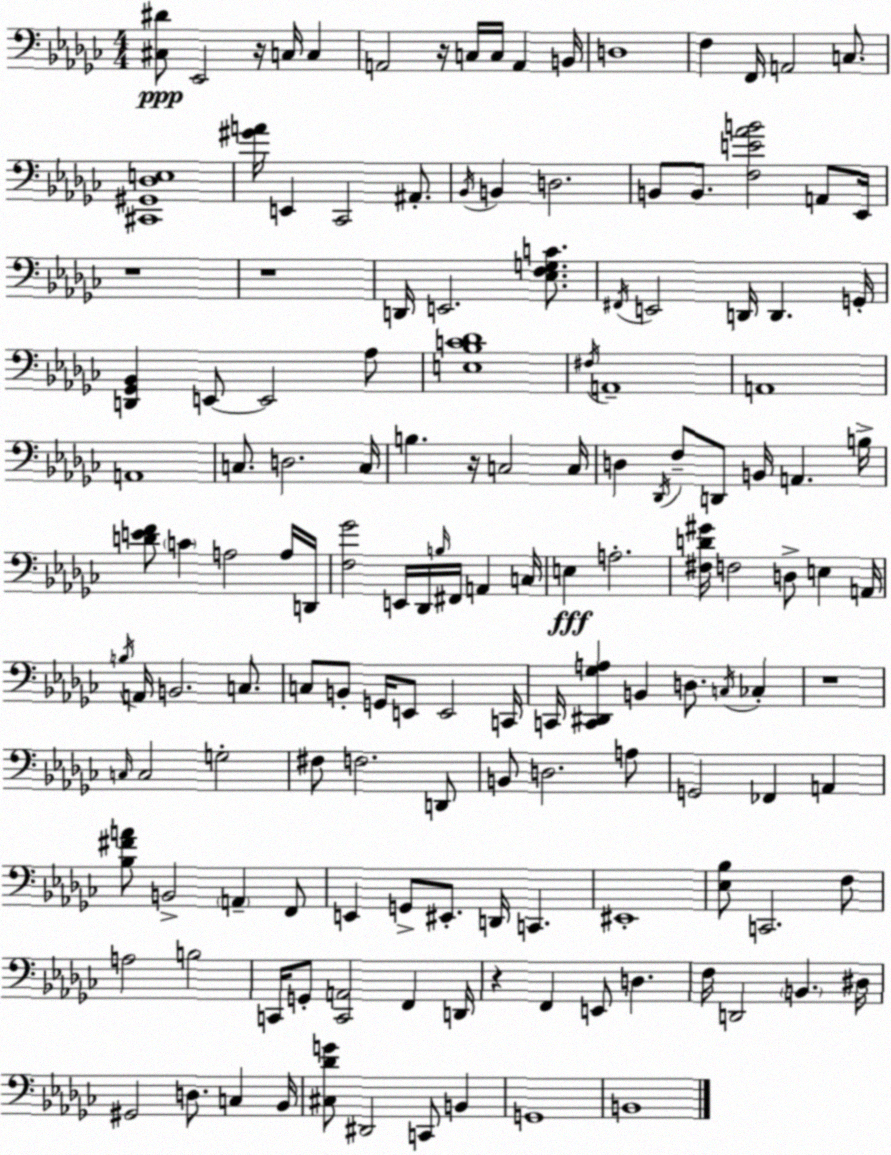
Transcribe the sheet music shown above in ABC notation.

X:1
T:
M:4/4
L:1/8
K:Ebm clef=bass
!ppp![^C,^D] E,,4 z/2 =C,/2 =C,2 | =A,,4 z/2 =C,/2 =C,/2 =A,,2 =B,,/2 | =D,8 | F,2 F,,/2 =A,,4 =C,3/2 |
[^C,,^G,,D,=E,]8 | [^G=A]/2 =E,,2 C,,4 .^A,,3/2 | {/B,,/2} =B,,2 =D,6 | =B,, =B,,3/2 [F,=EA=B]4 =A,, _E,,/2 |
z8 | z8 | =D,,/2 =E,,6 [_E,F,=G,=C]3/2 | {/^F,,/2} =E,,4 =D,,/2 =D,,3 .=G,,/2 |
[=D,,G,,B,,]2 =E,,- =E,,4 A, | [=E,B,=CD]8 | {/^F,/2} !tenuto!=A,,8 | =A,,8 |
=A,,8 | =C,3/2 =D,6 =C,/2 | =B,3 z/2 =C,4 =C,/2 | =D,2 {/_D,,/2} !tenuto!F, =D,, =B,,/2 =A,,3 !accent!=B,/2 |
[=D=EF] =C2 =A,4 =A,/2 =D,,/2 | [F,G]4 =E,,/2 D,,/2 {=B,/2} ^F,,/2 =A,,2 =C,/2 | !fff!=E,2 .=A,6 | [^F,=D^G]/2 =F,4 !accent!=D, =E,2 =A,,/2 |
{/=B,/2} =A,,/2 =B,,6 =C,3/2 | =C, .=B,, =G,,/2 =E,, =E,,4 =C,,/2 | =C,,/2 [=C,,^D,,G,=A,]2 =B,,2 =D,3/2 {/=C,/2} ._C,2 | z8 |
{=C,/2} =C,4 .=G,4 | ^F, =F,6 =D,, | =B,, =D,6 =A, | =G,,4 _F,,2 =A,,2 |
[B,^F=A] !accent!=B,,4 !tenuto!=A,,2 =F,, | =E,,2 !accent!=G,, .^E,,3/2 =D,,/2 =C,,3 | .^E,,8 | [E,B,] =C,,6 F, |
=A,4 =B,4 | =C,,/2 .=G,, [=C,,=A,,]4 F,,2 =D,,/2 | z2 F,,2 =E,, =D,3 | F,/2 =D,,4 =B,,3 ^D,/2 |
^G,,4 =D,3/2 =C,2 B,,/2 | [^C,D=G] ^D,,4 =C,, =B,,2 | =G,,8 | =B,,8 |]